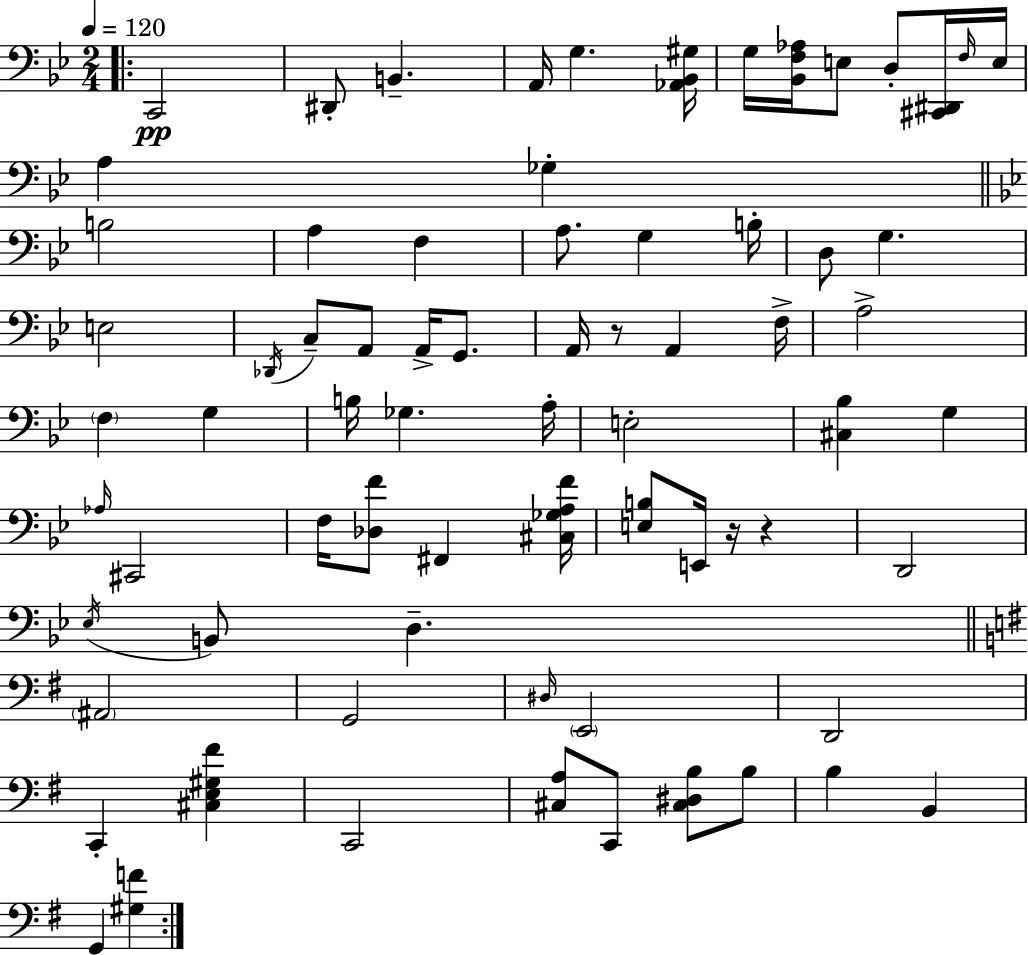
C2/h D#2/e B2/q. A2/s G3/q. [Ab2,Bb2,G#3]/s G3/s [Bb2,F3,Ab3]/s E3/e D3/e [C#2,D#2]/s {F3/s} E3/s A3/q Gb3/q B3/h A3/q F3/q A3/e. G3/q B3/s D3/e G3/q. E3/h {Db2/s} C3/e A2/e A2/s G2/e. A2/s R/e A2/q F3/s A3/h F3/q G3/q B3/s Gb3/q. A3/s E3/h [C#3,Bb3]/q G3/q {Ab3/s} C#2/h F3/s [Db3,F4]/e F#2/q [C#3,Gb3,A3,F4]/s [E3,B3]/e E2/s R/s R/q D2/h {Eb3/s} B2/e D3/q. A#2/h G2/h {D#3/s} E2/h D2/h C2/q [C#3,E3,G#3,F#4]/q C2/h [C#3,A3]/e C2/e [C#3,D#3,B3]/e B3/e B3/q B2/q G2/q [G#3,F4]/q